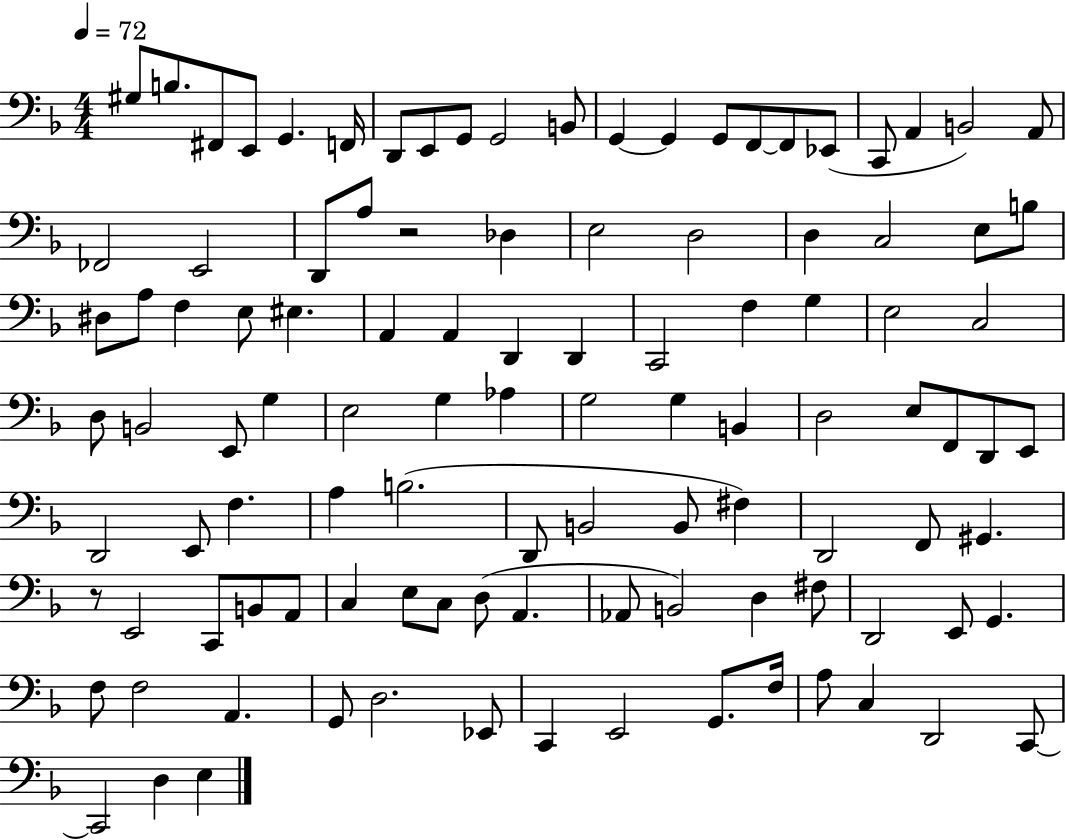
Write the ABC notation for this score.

X:1
T:
M:4/4
L:1/8
Q:1/4=72
K:F clef=bass
^G, =B,3/2 ^F,, E,, =G,,3 =F,,/2 | D,, E,, G,, G,,4 =B,, | G,,2- G,,2 G,, F,,- F,, (_E,, | C,, A,,2 =B,,4) A,, |
_F,,4 E,,4 | D,, A, z4 _D,2 | E,4 D,4 | D,2 C,4 E, =B, |
^D, A, F,2 E, ^E,3 | A,,2 A,,2 D,,2 D,,2 | C,,4 F,2 G,2 | E,4 C,4 |
D, =B,,4 E,, G,2 | E,4 G,2 _A,2 | G,4 G,2 =B,,2 | D,4 E, F,, D,, E,, |
D,,4 E,, F,3 | A,2 (=B,6 | D,, =B,,4 =B,, ^F,2) | D,,4 F,, ^G,,3 |
z E,,4 C,, =B,, A,, | C,2 E, C, (D, A,,3 | _A,, =B,,4) D,2 ^F, | D,,4 E,, G,,3 |
F, F,4 A,,3 | G,, D,6 _E,, | C,,2 E,,4 G,,3/2 F,/2 | A, C,2 D,,4 C,,- |
C,,4 D,2 E,2 |]